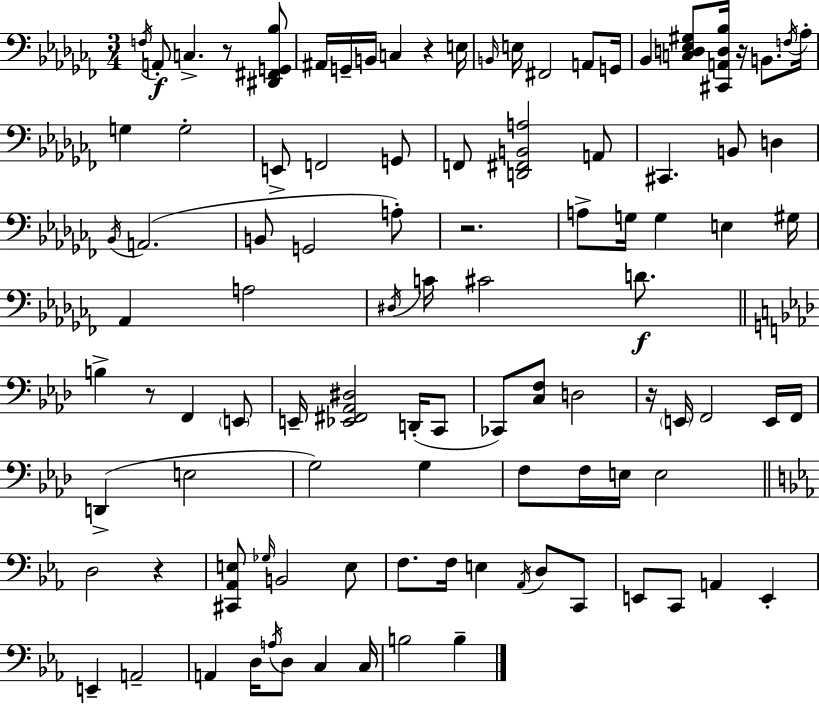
{
  \clef bass
  \numericTimeSignature
  \time 3/4
  \key aes \minor
  \acciaccatura { f16 }\f a,8-. c4.-> r8 <dis, fis, g, bes>8 | ais,16 g,16-- b,16 c4 r4 e16 | \grace { b,16 } e16 fis,2 a,8 g,16 | bes,4 <c d ees gis>8 <cis, a, d bes>16 r16 b,8. \acciaccatura { f16 } aes16-. | \break g4 g2-. | e,8-> f,2 g,8 | f,8 <d, fis, b, a>2 a,8 | cis,4. b,8 d4 | \break \acciaccatura { bes,16 }( a,2. | b,8 g,2 a8-.) | r2. | a8-> g16 g4 e4 gis16 | \break aes,4 a2 | \acciaccatura { dis16 } c'16 cis'2 d'8.\f | \bar "||" \break \key aes \major b4-> r8 f,4 \parenthesize e,8 | e,16-- <ees, fis, aes, dis>2 d,16-.( c,8 | ces,8) <c f>8 d2 | r16 \parenthesize e,16 f,2 e,16 f,16 | \break d,4->( e2 | g2) g4 | f8 f16 e16 e2 | \bar "||" \break \key ees \major d2 r4 | <cis, aes, e>8 \grace { ges16 } b,2 e8 | f8. f16 e4 \acciaccatura { aes,16 } d8 c,8 | e,8 c,8 a,4 e,4-. | \break e,4-- a,2-- | a,4 d16 \acciaccatura { a16 } d8 c4 c16 | b2 b4-- | \bar "|."
}